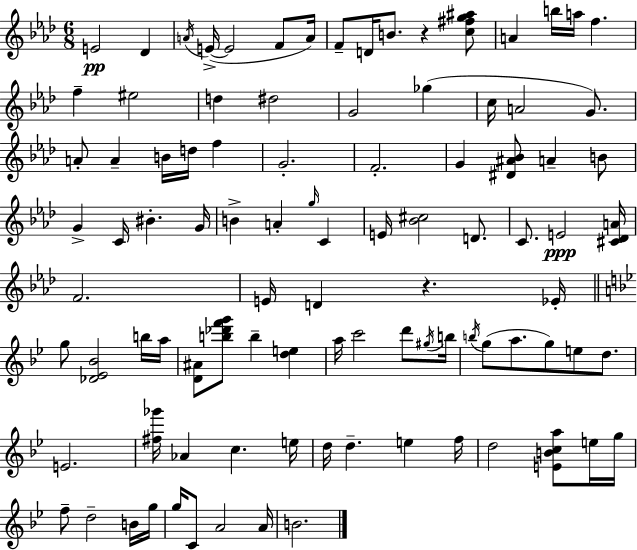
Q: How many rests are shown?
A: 2